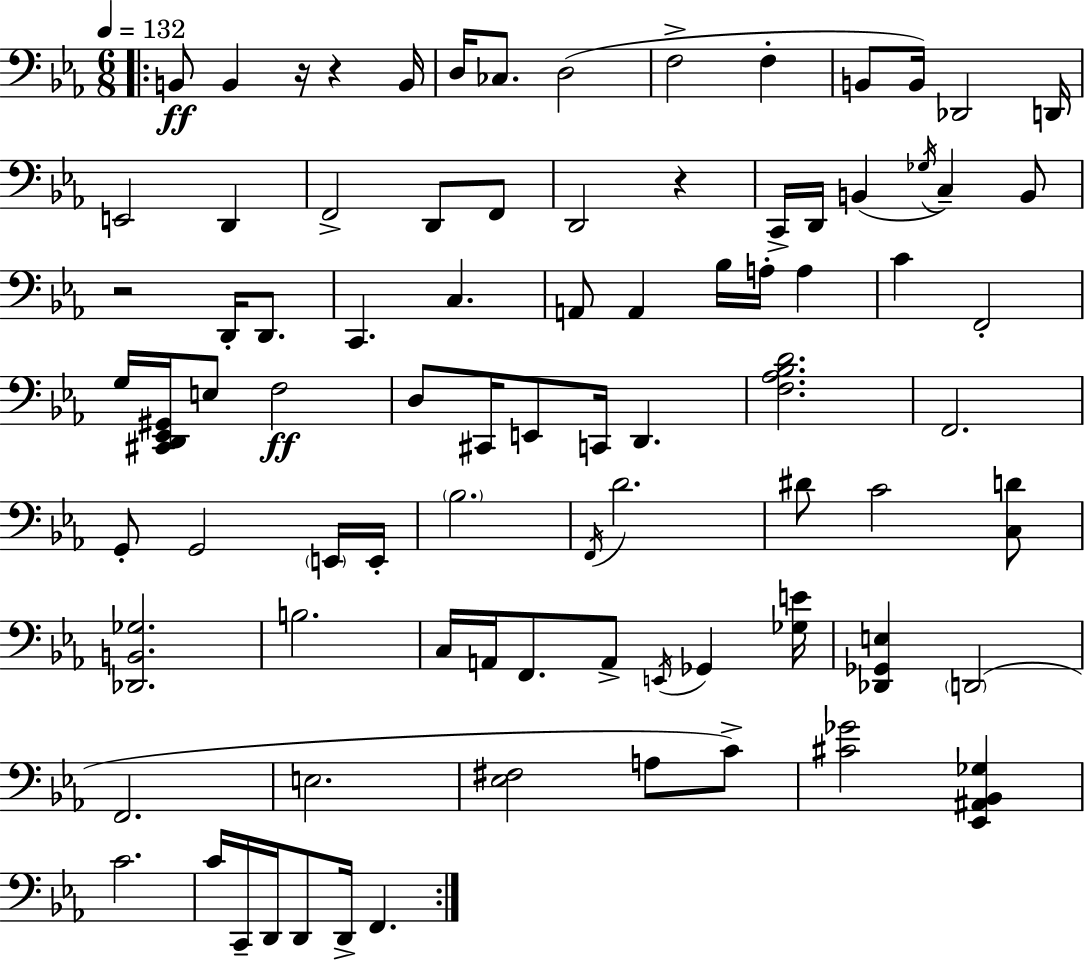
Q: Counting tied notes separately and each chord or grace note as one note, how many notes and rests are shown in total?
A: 85